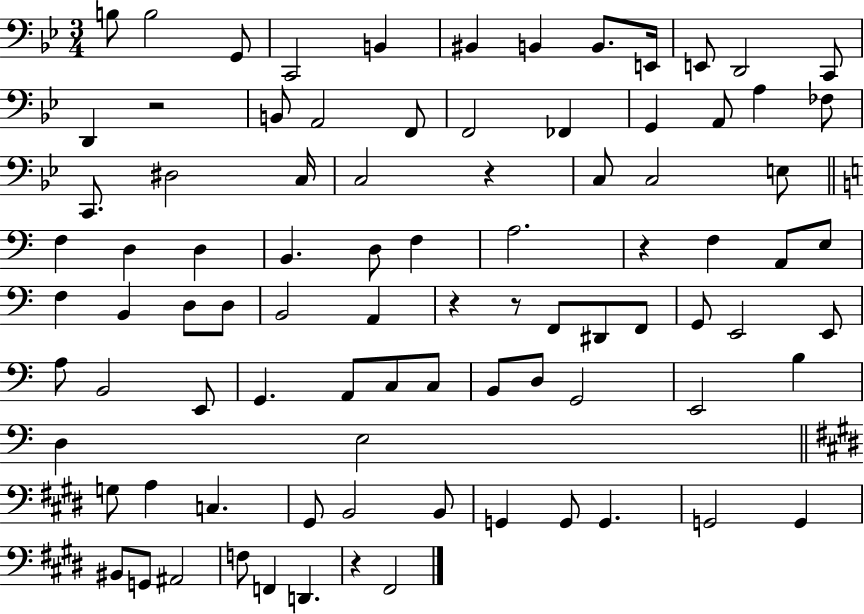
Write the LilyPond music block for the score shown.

{
  \clef bass
  \numericTimeSignature
  \time 3/4
  \key bes \major
  b8 b2 g,8 | c,2 b,4 | bis,4 b,4 b,8. e,16 | e,8 d,2 c,8 | \break d,4 r2 | b,8 a,2 f,8 | f,2 fes,4 | g,4 a,8 a4 fes8 | \break c,8. dis2 c16 | c2 r4 | c8 c2 e8 | \bar "||" \break \key c \major f4 d4 d4 | b,4. d8 f4 | a2. | r4 f4 a,8 e8 | \break f4 b,4 d8 d8 | b,2 a,4 | r4 r8 f,8 dis,8 f,8 | g,8 e,2 e,8 | \break a8 b,2 e,8 | g,4. a,8 c8 c8 | b,8 d8 g,2 | e,2 b4 | \break d4 e2 | \bar "||" \break \key e \major g8 a4 c4. | gis,8 b,2 b,8 | g,4 g,8 g,4. | g,2 g,4 | \break bis,8 g,8 ais,2 | f8 f,4 d,4. | r4 fis,2 | \bar "|."
}